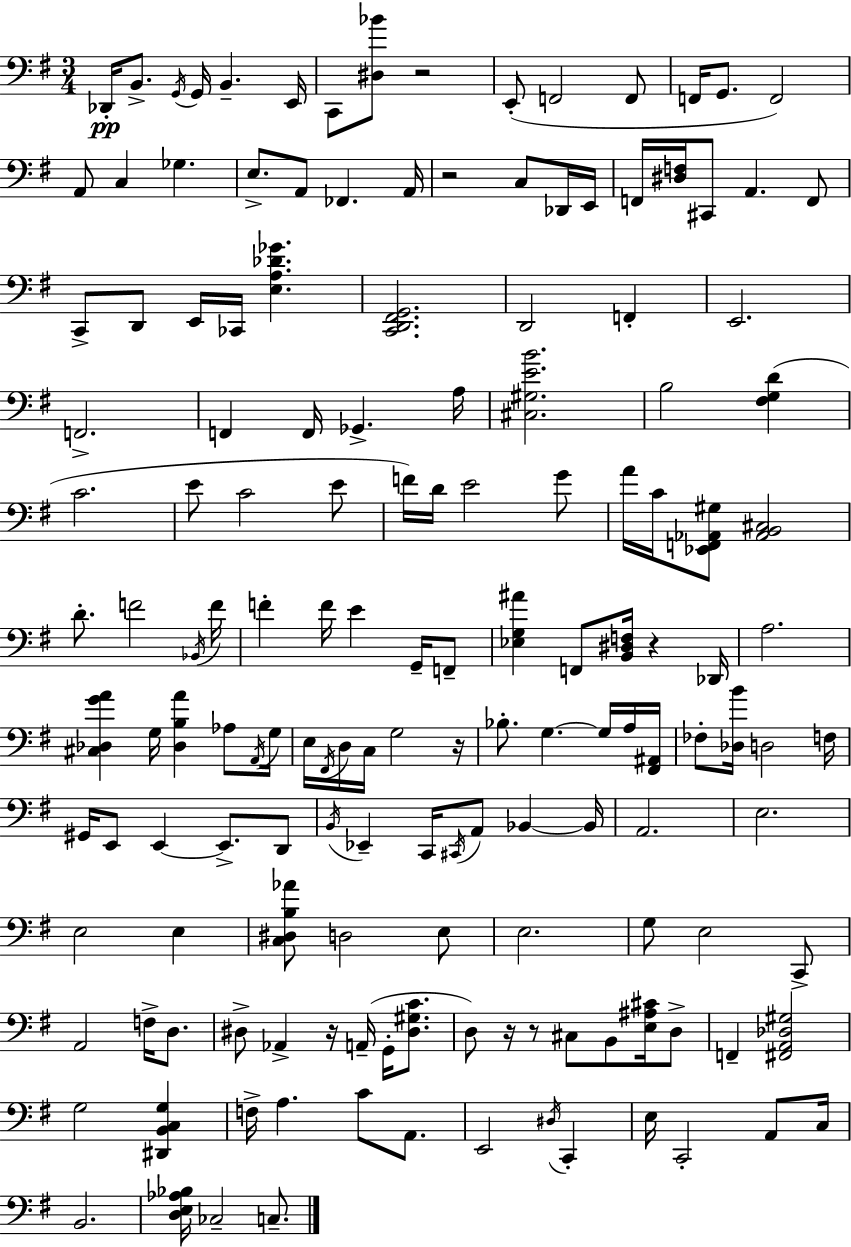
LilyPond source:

{
  \clef bass
  \numericTimeSignature
  \time 3/4
  \key g \major
  des,16-.\pp b,8.-> \acciaccatura { g,16 } g,16 b,4.-- e,16 | c,8 <dis bes'>8 r2 | e,8-.( f,2 f,8 | f,16 g,8. f,2) | \break a,8 c4 ges4. | e8.-> a,8 fes,4. a,16 | r2 c8 des,16 e,16 | f,16 <dis f>16 cis,8 a,4. f,8 | \break c,8-> d,8 e,16 ces,16 <e a des' ges'>4. | <c, d, fis, g,>2. | d,2 f,4-. | e,2. | \break f,2.-> | f,4 f,16 ges,4.-> a16 | <cis gis e' b'>2. | b2 <fis g d'>4( | \break c'2. | e'8 c'2 e'8 | f'16) d'16 e'2 g'8 | a'16 c'16 <ees, f, aes, gis>8 <aes, b, cis>2 | \break d'8.-. f'2 \acciaccatura { bes,16 } f'16 | f'4-. f'16 e'4 g,16-- f,8-- | <ees g ais'>4 f,8 <b, dis f>16 r4 des,16 | a2. | \break <cis des g' a'>4 g16 <des b a'>4 aes8 \acciaccatura { a,16 } g16 | e16 \acciaccatura { fis,16 } d16 c16 g2 r16 | bes8.-. g4.~ g16 a16 <fis, ais,>16 | fes8-. <des b'>16 d2 f16 | \break gis,16 e,8 e,4~ e,8.-> d,8 | \acciaccatura { b,16 } ees,4-- c,16 \acciaccatura { cis,16 } a,8 bes,4~ bes,16 | a,2. | e2. | \break e2 e4 | <c dis b aes'>8 d2 e8 | e2. | g8 e2 c,8-> | \break a,2 f16-> d8. | dis8-> aes,4-> r16 a,16--( g,16-. <dis gis c'>8. | d8) r16 r8 cis8 b,8 <e ais cis'>16 d8-> | f,4-- <fis, a, des gis>2 | \break g2 <dis, b, c g>4 | f16-> a4. c'8 a,8. | e,2 \acciaccatura { dis16 } c,4-. | e16 c,2-. a,8 c16 | \break b,2. | <d e aes bes>16 ces2-- c8.-- | \bar "|."
}